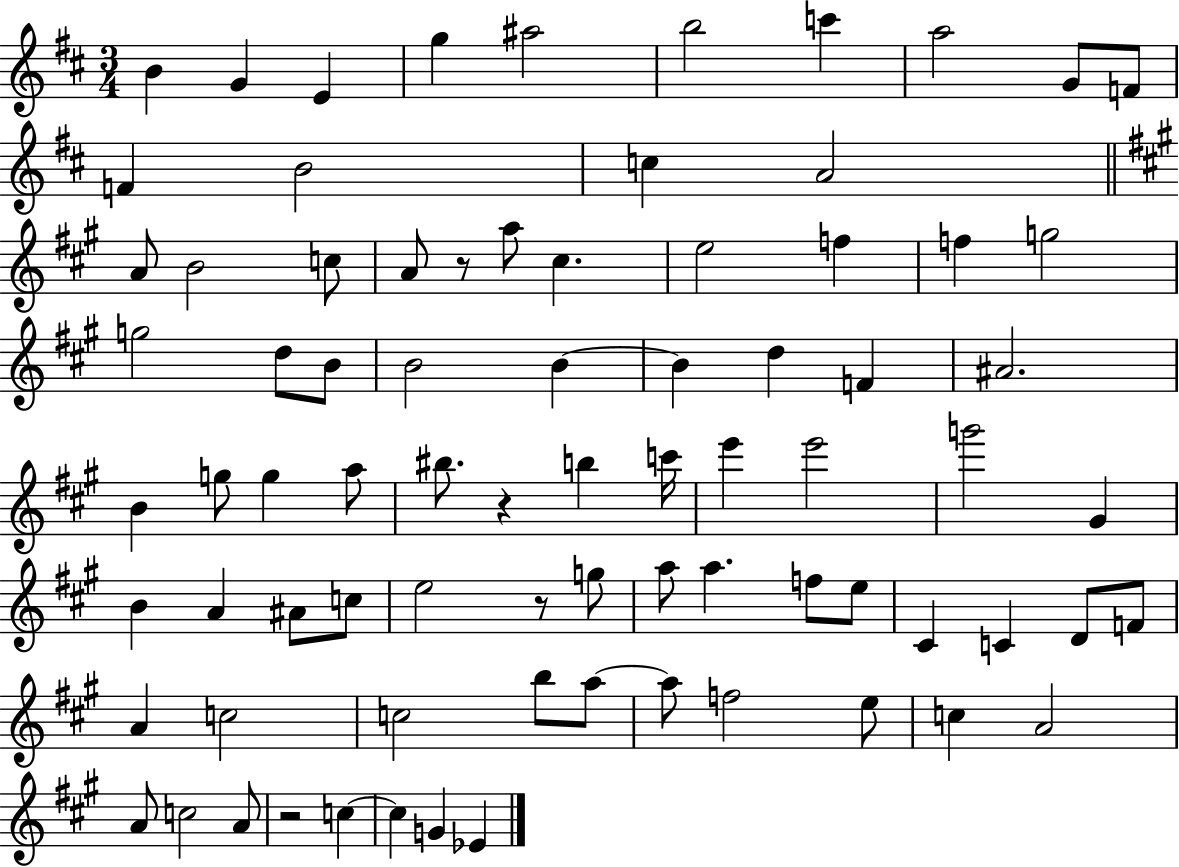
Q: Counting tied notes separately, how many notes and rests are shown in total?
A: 79